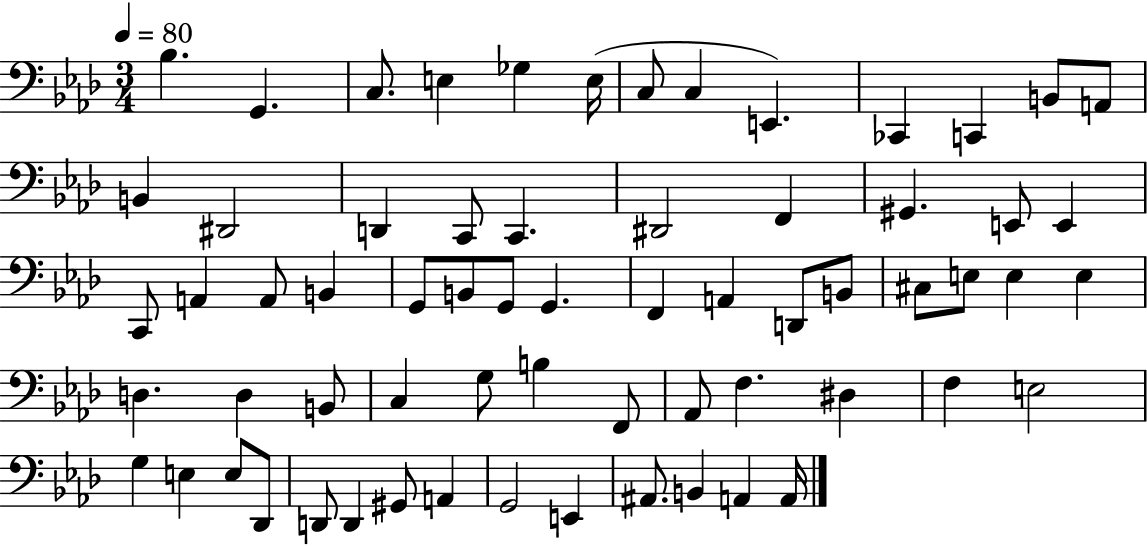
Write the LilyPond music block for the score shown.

{
  \clef bass
  \numericTimeSignature
  \time 3/4
  \key aes \major
  \tempo 4 = 80
  bes4. g,4. | c8. e4 ges4 e16( | c8 c4 e,4.) | ces,4 c,4 b,8 a,8 | \break b,4 dis,2 | d,4 c,8 c,4. | dis,2 f,4 | gis,4. e,8 e,4 | \break c,8 a,4 a,8 b,4 | g,8 b,8 g,8 g,4. | f,4 a,4 d,8 b,8 | cis8 e8 e4 e4 | \break d4. d4 b,8 | c4 g8 b4 f,8 | aes,8 f4. dis4 | f4 e2 | \break g4 e4 e8 des,8 | d,8 d,4 gis,8 a,4 | g,2 e,4 | ais,8. b,4 a,4 a,16 | \break \bar "|."
}